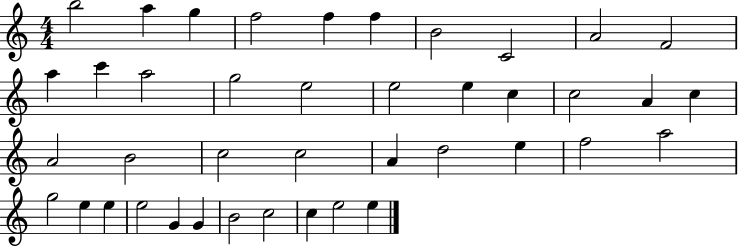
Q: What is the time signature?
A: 4/4